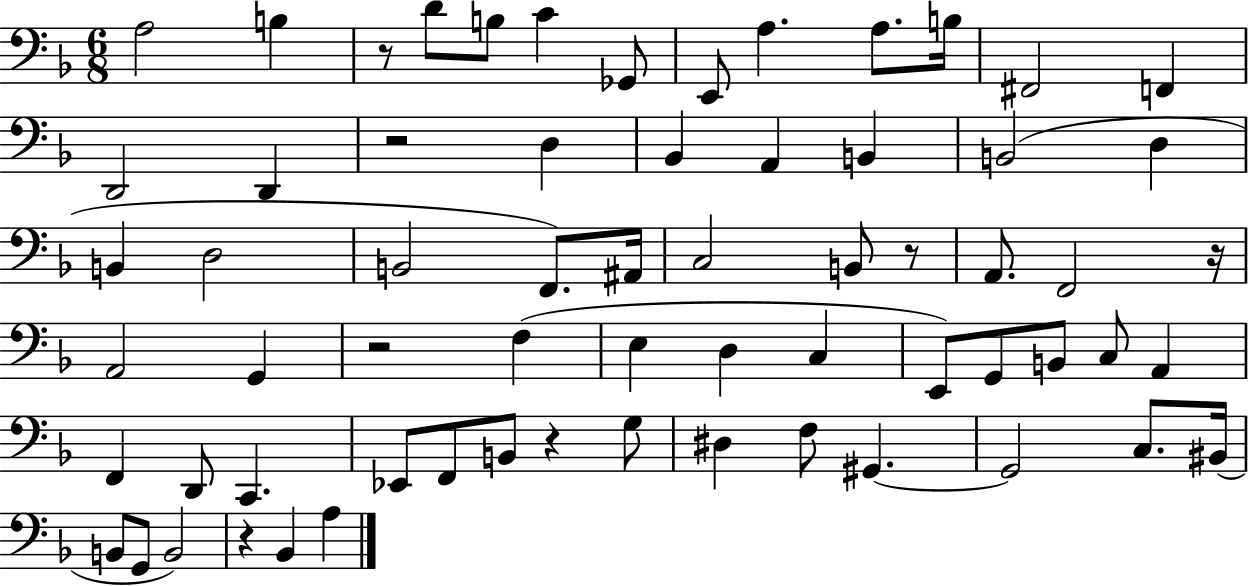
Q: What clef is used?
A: bass